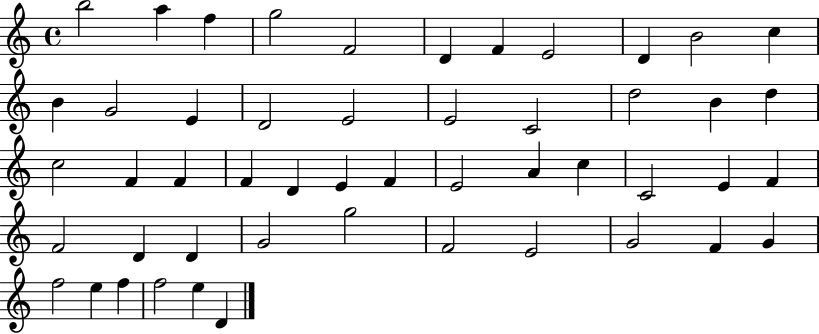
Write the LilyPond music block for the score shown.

{
  \clef treble
  \time 4/4
  \defaultTimeSignature
  \key c \major
  b''2 a''4 f''4 | g''2 f'2 | d'4 f'4 e'2 | d'4 b'2 c''4 | \break b'4 g'2 e'4 | d'2 e'2 | e'2 c'2 | d''2 b'4 d''4 | \break c''2 f'4 f'4 | f'4 d'4 e'4 f'4 | e'2 a'4 c''4 | c'2 e'4 f'4 | \break f'2 d'4 d'4 | g'2 g''2 | f'2 e'2 | g'2 f'4 g'4 | \break f''2 e''4 f''4 | f''2 e''4 d'4 | \bar "|."
}